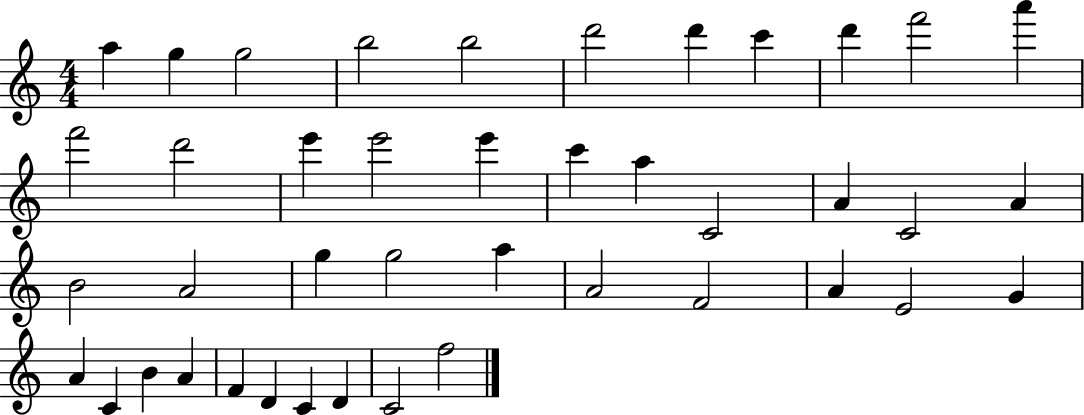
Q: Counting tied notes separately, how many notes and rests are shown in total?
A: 42